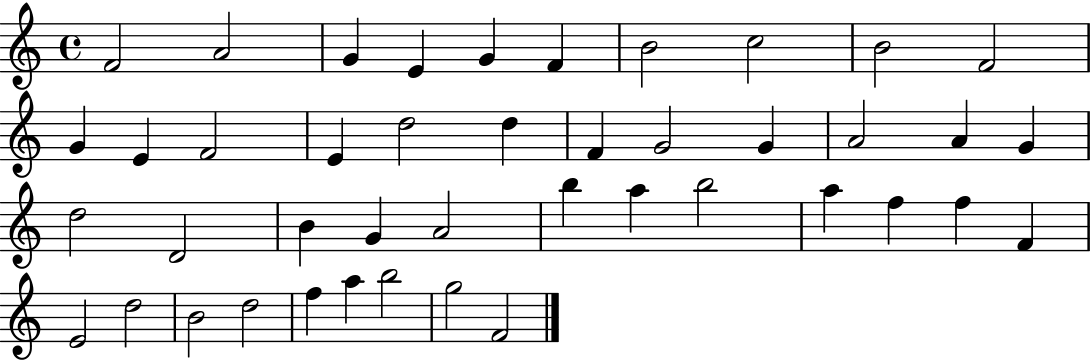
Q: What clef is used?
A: treble